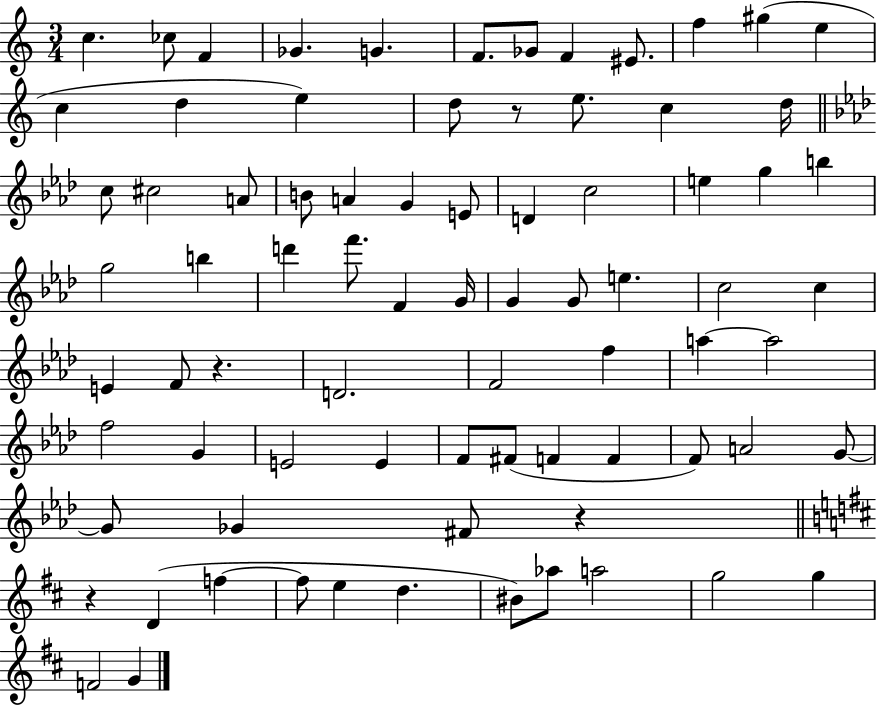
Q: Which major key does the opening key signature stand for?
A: C major